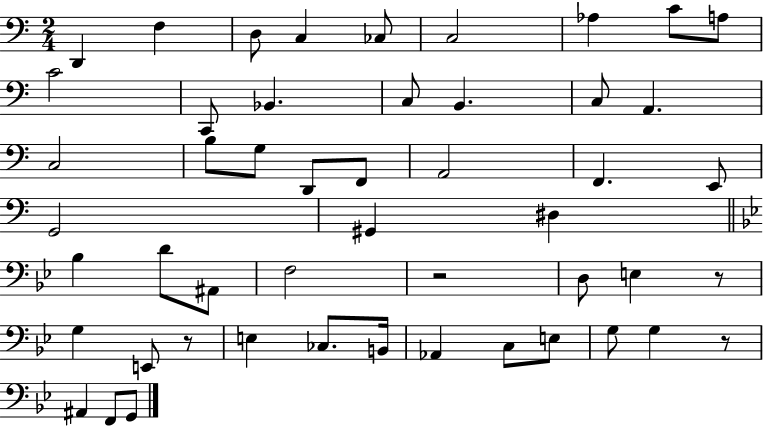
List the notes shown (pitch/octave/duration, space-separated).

D2/q F3/q D3/e C3/q Cb3/e C3/h Ab3/q C4/e A3/e C4/h C2/e Bb2/q. C3/e B2/q. C3/e A2/q. C3/h B3/e G3/e D2/e F2/e A2/h F2/q. E2/e G2/h G#2/q D#3/q Bb3/q D4/e A#2/e F3/h R/h D3/e E3/q R/e G3/q E2/e R/e E3/q Cb3/e. B2/s Ab2/q C3/e E3/e G3/e G3/q R/e A#2/q F2/e G2/e